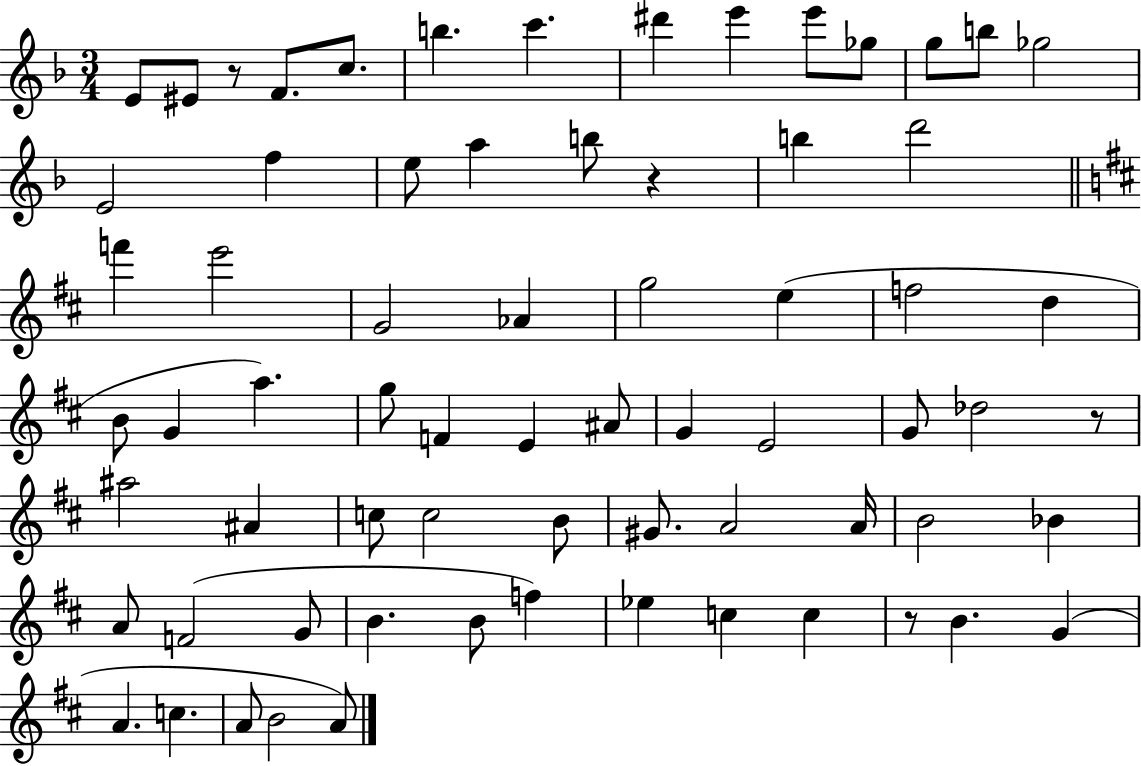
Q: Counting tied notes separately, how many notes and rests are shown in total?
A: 69